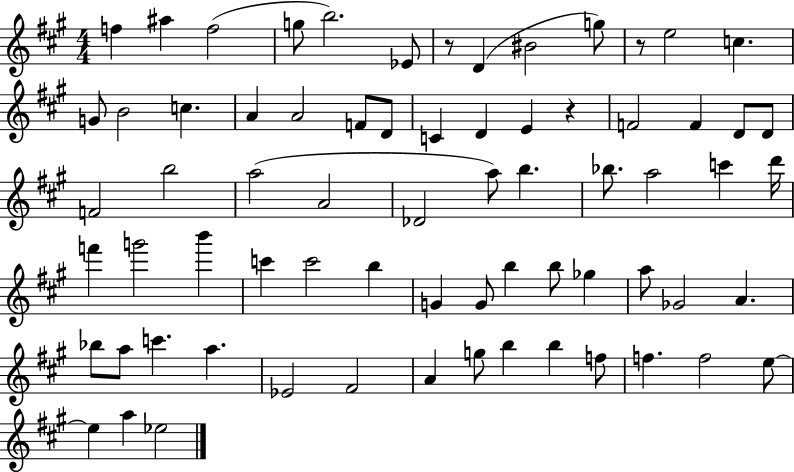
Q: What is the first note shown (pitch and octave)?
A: F5